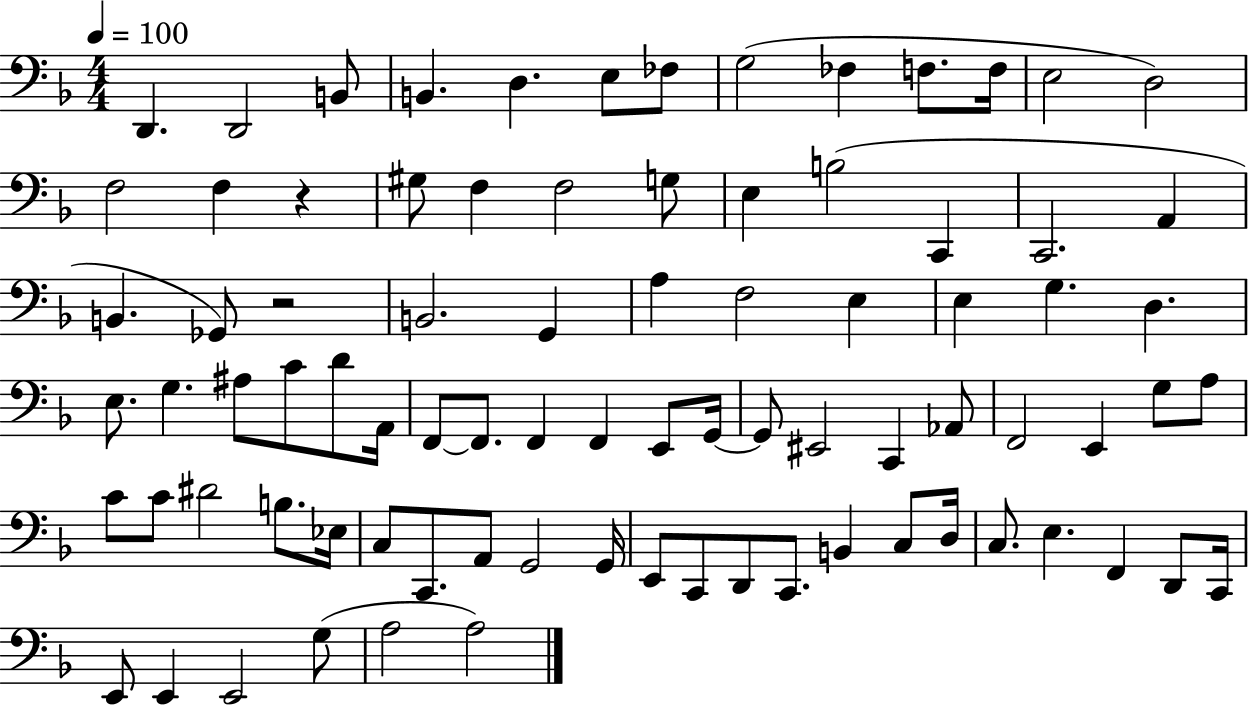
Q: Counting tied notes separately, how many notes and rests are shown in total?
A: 84